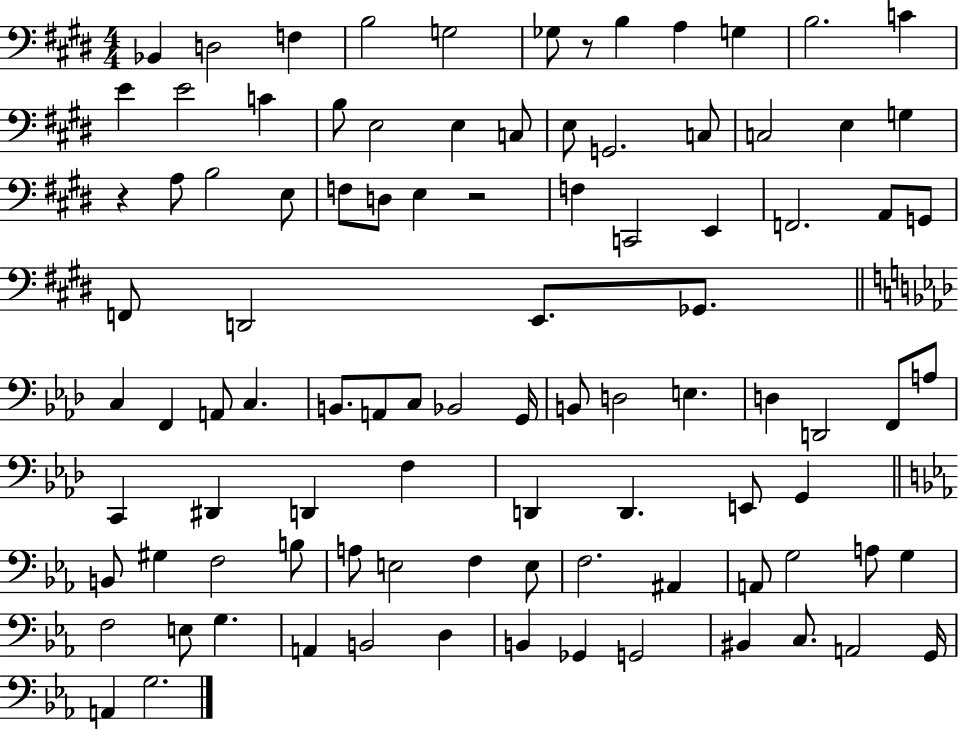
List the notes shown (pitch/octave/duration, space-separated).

Bb2/q D3/h F3/q B3/h G3/h Gb3/e R/e B3/q A3/q G3/q B3/h. C4/q E4/q E4/h C4/q B3/e E3/h E3/q C3/e E3/e G2/h. C3/e C3/h E3/q G3/q R/q A3/e B3/h E3/e F3/e D3/e E3/q R/h F3/q C2/h E2/q F2/h. A2/e G2/e F2/e D2/h E2/e. Gb2/e. C3/q F2/q A2/e C3/q. B2/e. A2/e C3/e Bb2/h G2/s B2/e D3/h E3/q. D3/q D2/h F2/e A3/e C2/q D#2/q D2/q F3/q D2/q D2/q. E2/e G2/q B2/e G#3/q F3/h B3/e A3/e E3/h F3/q E3/e F3/h. A#2/q A2/e G3/h A3/e G3/q F3/h E3/e G3/q. A2/q B2/h D3/q B2/q Gb2/q G2/h B#2/q C3/e. A2/h G2/s A2/q G3/h.